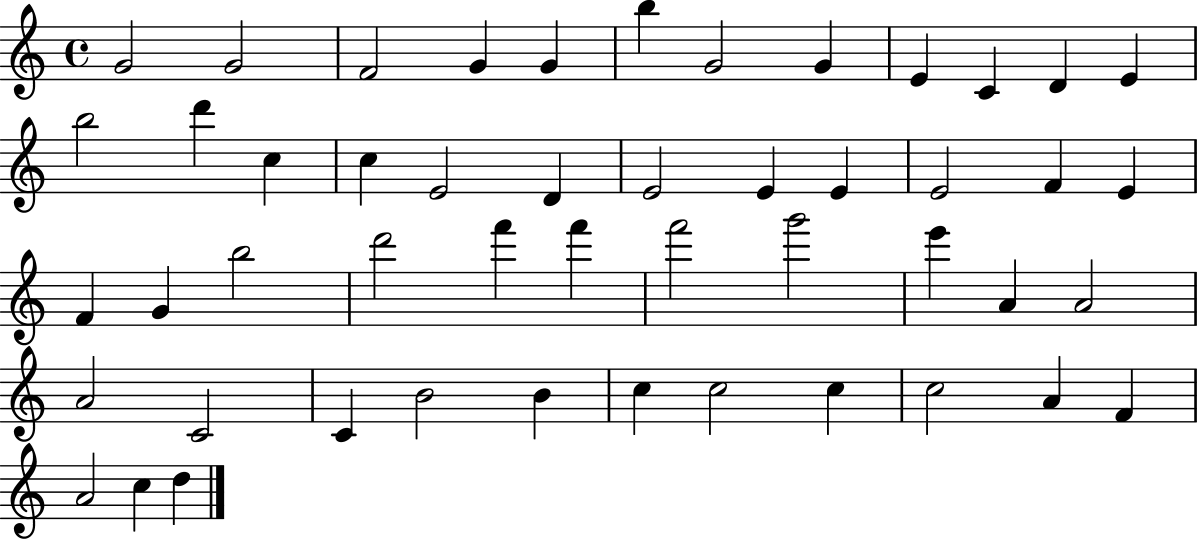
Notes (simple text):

G4/h G4/h F4/h G4/q G4/q B5/q G4/h G4/q E4/q C4/q D4/q E4/q B5/h D6/q C5/q C5/q E4/h D4/q E4/h E4/q E4/q E4/h F4/q E4/q F4/q G4/q B5/h D6/h F6/q F6/q F6/h G6/h E6/q A4/q A4/h A4/h C4/h C4/q B4/h B4/q C5/q C5/h C5/q C5/h A4/q F4/q A4/h C5/q D5/q